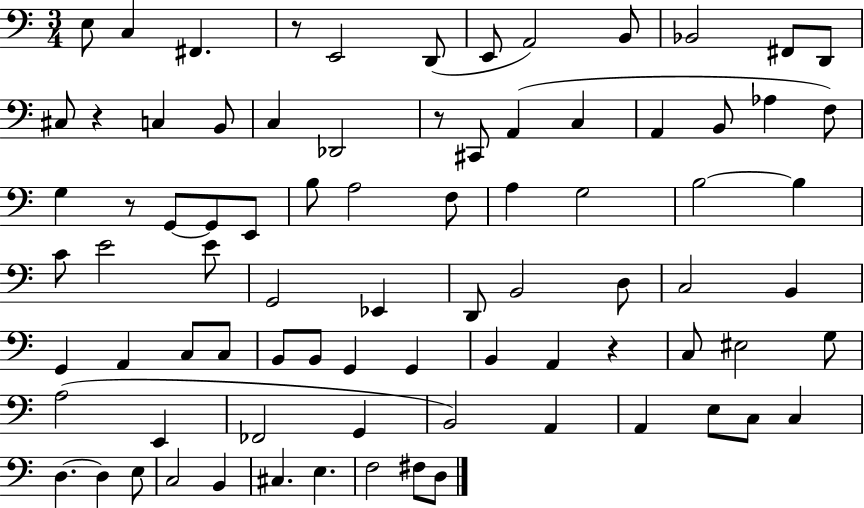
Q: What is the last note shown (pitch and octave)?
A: D3